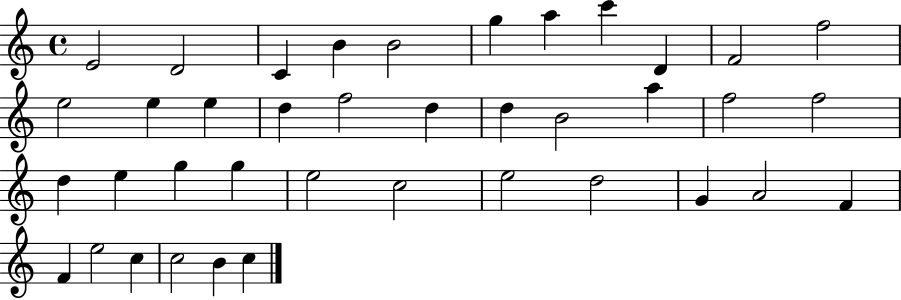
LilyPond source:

{
  \clef treble
  \time 4/4
  \defaultTimeSignature
  \key c \major
  e'2 d'2 | c'4 b'4 b'2 | g''4 a''4 c'''4 d'4 | f'2 f''2 | \break e''2 e''4 e''4 | d''4 f''2 d''4 | d''4 b'2 a''4 | f''2 f''2 | \break d''4 e''4 g''4 g''4 | e''2 c''2 | e''2 d''2 | g'4 a'2 f'4 | \break f'4 e''2 c''4 | c''2 b'4 c''4 | \bar "|."
}